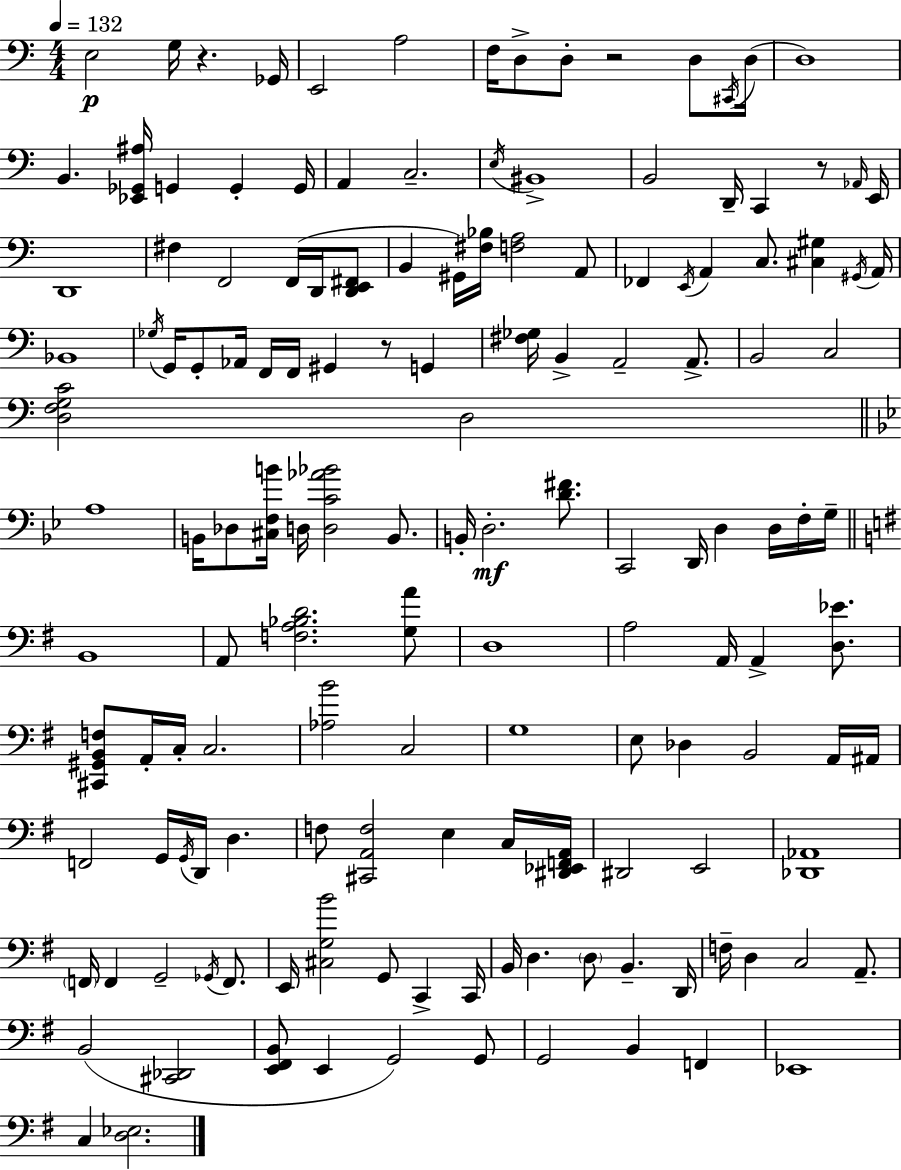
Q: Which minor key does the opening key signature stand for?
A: A minor